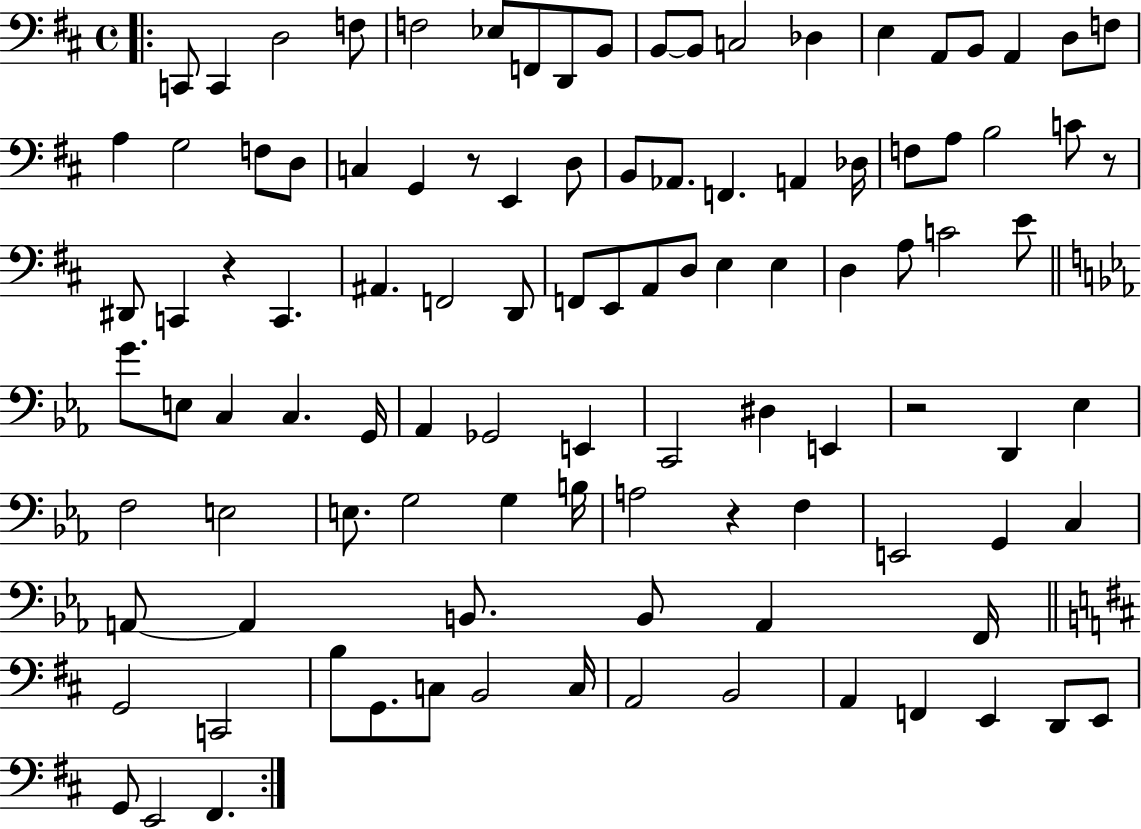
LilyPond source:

{
  \clef bass
  \time 4/4
  \defaultTimeSignature
  \key d \major
  \repeat volta 2 { \bar ".|:" c,8 c,4 d2 f8 | f2 ees8 f,8 d,8 b,8 | b,8~ b,8 c2 des4 | e4 a,8 b,8 a,4 d8 f8 | \break a4 g2 f8 d8 | c4 g,4 r8 e,4 d8 | b,8 aes,8. f,4. a,4 des16 | f8 a8 b2 c'8 r8 | \break dis,8 c,4 r4 c,4. | ais,4. f,2 d,8 | f,8 e,8 a,8 d8 e4 e4 | d4 a8 c'2 e'8 | \break \bar "||" \break \key c \minor g'8. e8 c4 c4. g,16 | aes,4 ges,2 e,4 | c,2 dis4 e,4 | r2 d,4 ees4 | \break f2 e2 | e8. g2 g4 b16 | a2 r4 f4 | e,2 g,4 c4 | \break a,8~ a,4 b,8. b,8 a,4 f,16 | \bar "||" \break \key b \minor g,2 c,2 | b8 g,8. c8 b,2 c16 | a,2 b,2 | a,4 f,4 e,4 d,8 e,8 | \break g,8 e,2 fis,4. | }
}